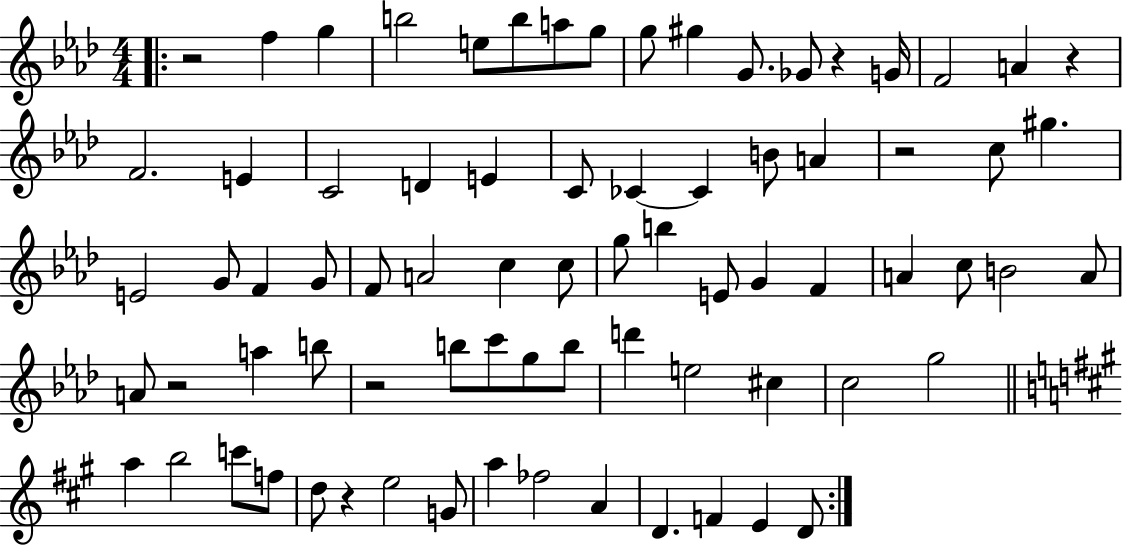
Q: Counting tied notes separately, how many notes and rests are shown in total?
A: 76